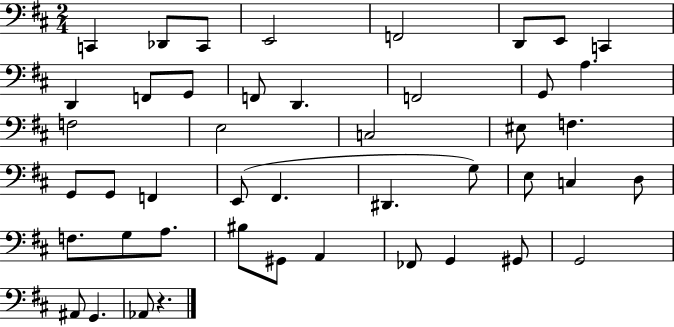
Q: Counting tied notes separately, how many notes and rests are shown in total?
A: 45